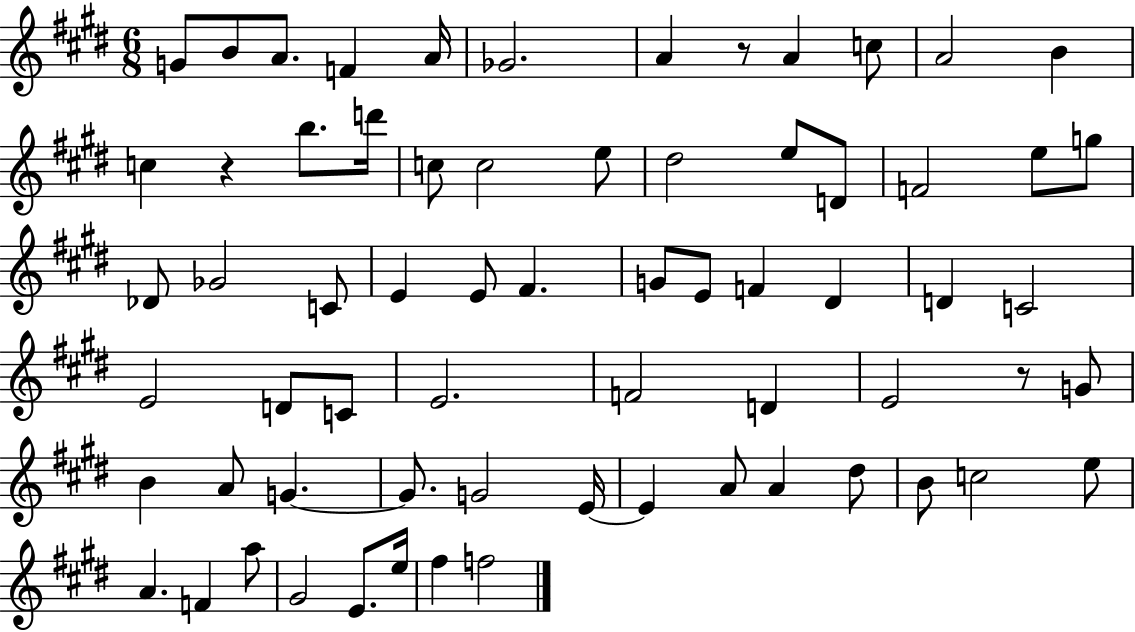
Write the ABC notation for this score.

X:1
T:
M:6/8
L:1/8
K:E
=G B A3/2 =F2 A/2 | _G6 | A2 z A2 =c | A4 B2 |
=c2 z2 b3/2 =d'/2 | =c =c4 e | d4 e =D | =F4 e =g |
_D _G4 =C | E2 E F3 | =G E =F2 D2 | =D2 =C4 |
E4 =D =C | E6 | =F4 =D2 | E4 z =G |
B2 A =G3- | =G3/2 =G4 E/2- | E2 A A2 d | B =c4 e |
A3 =F2 a | G4 E3/2 e/2 | f2 =f4 |]